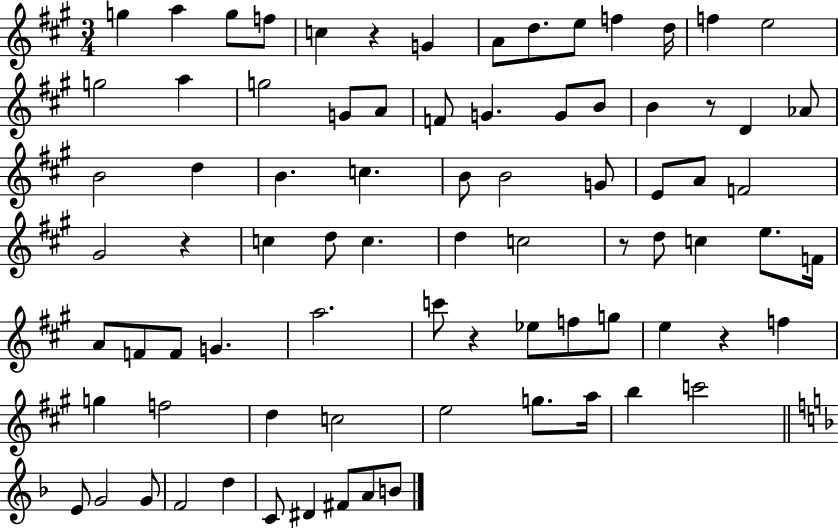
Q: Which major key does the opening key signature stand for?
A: A major